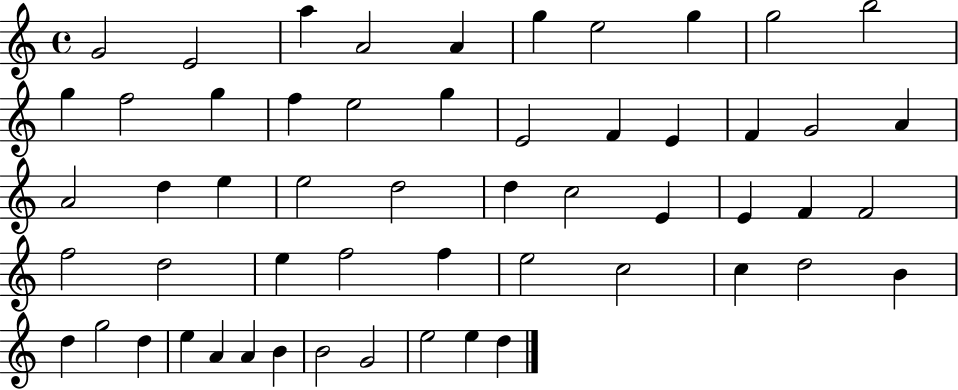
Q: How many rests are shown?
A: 0